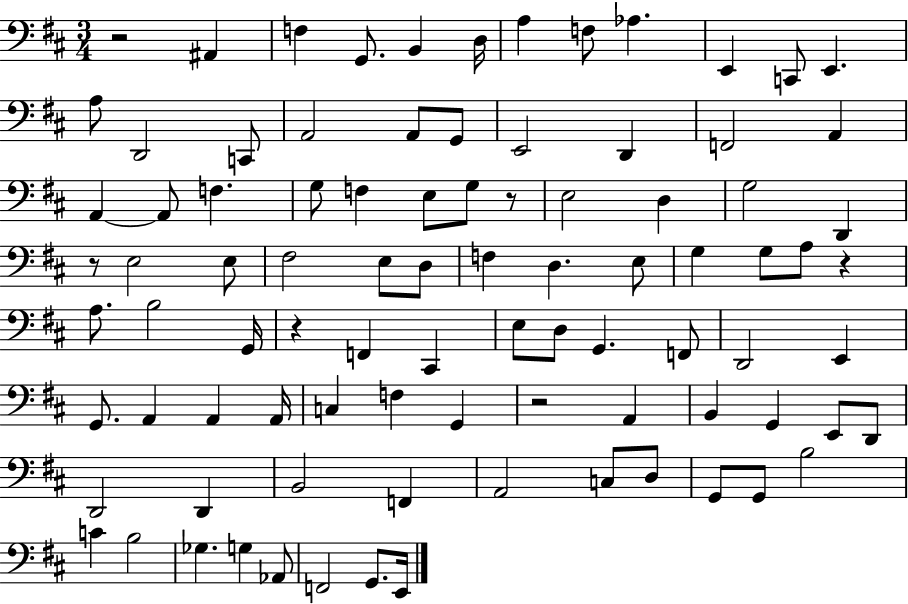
{
  \clef bass
  \numericTimeSignature
  \time 3/4
  \key d \major
  r2 ais,4 | f4 g,8. b,4 d16 | a4 f8 aes4. | e,4 c,8 e,4. | \break a8 d,2 c,8 | a,2 a,8 g,8 | e,2 d,4 | f,2 a,4 | \break a,4~ a,8 f4. | g8 f4 e8 g8 r8 | e2 d4 | g2 d,4 | \break r8 e2 e8 | fis2 e8 d8 | f4 d4. e8 | g4 g8 a8 r4 | \break a8. b2 g,16 | r4 f,4 cis,4 | e8 d8 g,4. f,8 | d,2 e,4 | \break g,8. a,4 a,4 a,16 | c4 f4 g,4 | r2 a,4 | b,4 g,4 e,8 d,8 | \break d,2 d,4 | b,2 f,4 | a,2 c8 d8 | g,8 g,8 b2 | \break c'4 b2 | ges4. g4 aes,8 | f,2 g,8. e,16 | \bar "|."
}